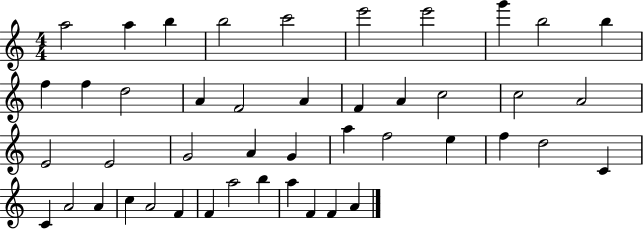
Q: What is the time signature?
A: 4/4